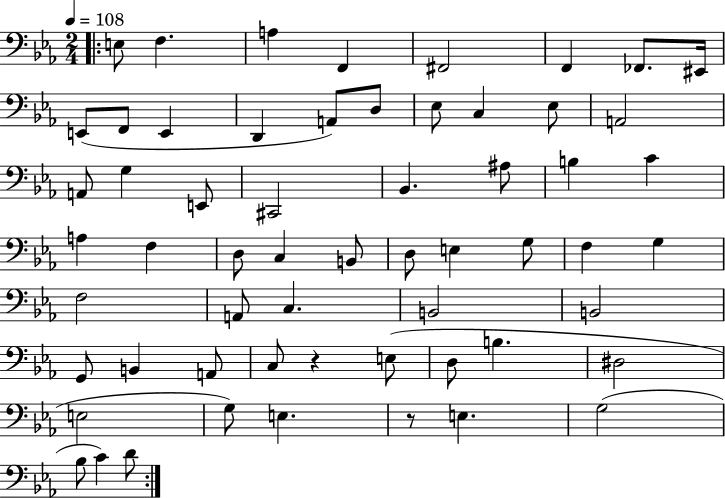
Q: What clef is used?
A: bass